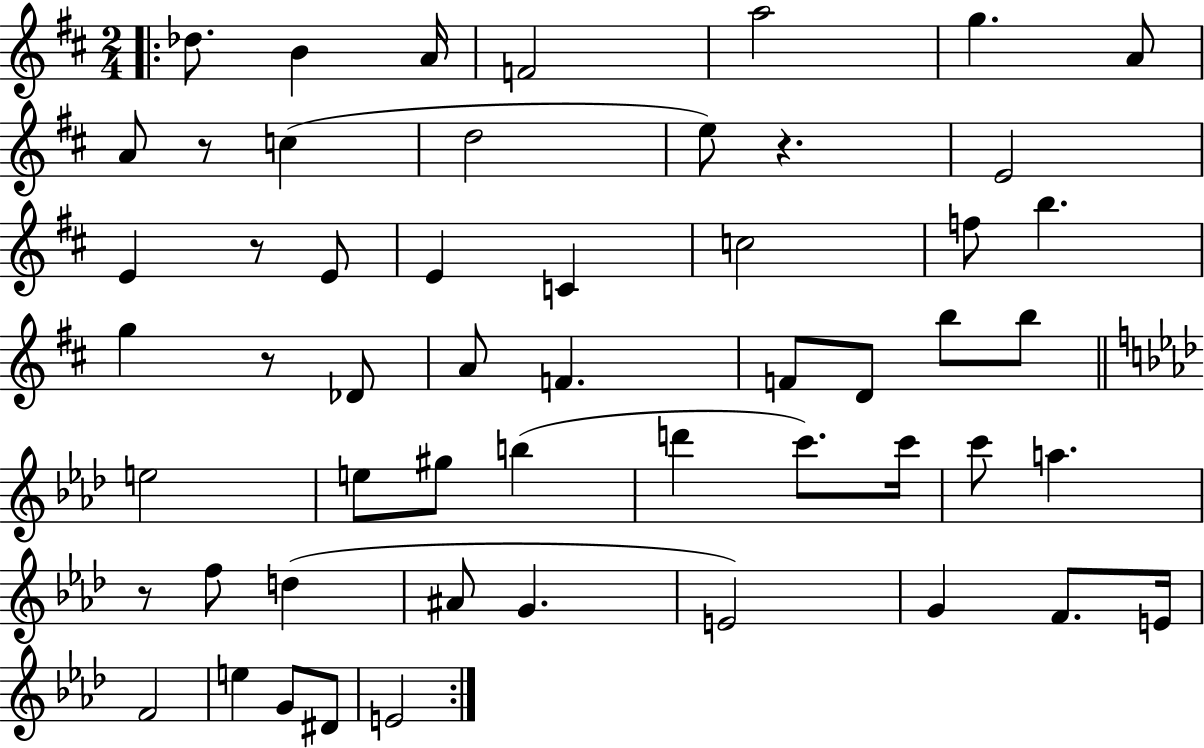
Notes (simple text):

Db5/e. B4/q A4/s F4/h A5/h G5/q. A4/e A4/e R/e C5/q D5/h E5/e R/q. E4/h E4/q R/e E4/e E4/q C4/q C5/h F5/e B5/q. G5/q R/e Db4/e A4/e F4/q. F4/e D4/e B5/e B5/e E5/h E5/e G#5/e B5/q D6/q C6/e. C6/s C6/e A5/q. R/e F5/e D5/q A#4/e G4/q. E4/h G4/q F4/e. E4/s F4/h E5/q G4/e D#4/e E4/h